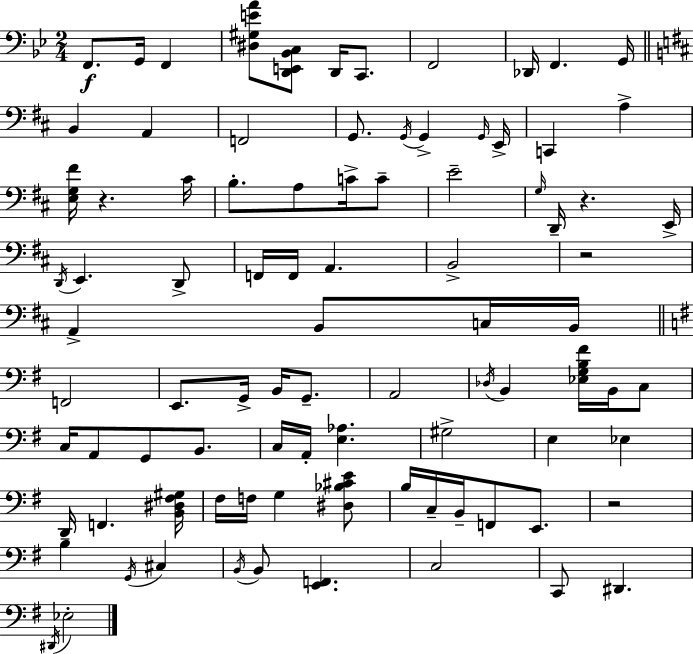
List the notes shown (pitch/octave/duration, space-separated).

F2/e. G2/s F2/q [D#3,G#3,E4,A4]/e [D2,E2,Bb2,C3]/e D2/s C2/e. F2/h Db2/s F2/q. G2/s B2/q A2/q F2/h G2/e. {G2/s} G2/q {G2/s} E2/s C2/q A3/q [E3,G3,F#4]/s R/q. C#4/s B3/e. A3/e C4/s C4/e E4/h {G3/s} D2/s R/q. E2/s {D2/s} E2/q. D2/e F2/s F2/s A2/q. B2/h R/h A2/q B2/e C3/s B2/s F2/h E2/e. G2/s B2/s G2/e. A2/h {Db3/s} B2/q [Eb3,G3,B3,F#4]/s B2/s C3/e C3/s A2/e G2/e B2/e. C3/s A2/s [E3,Ab3]/q. G#3/h E3/q Eb3/q D2/s F2/q. [B2,D#3,F#3,G#3]/s F#3/s F3/s G3/q [D#3,Bb3,C#4,E4]/e B3/s C3/s B2/s F2/e E2/e. R/h B3/q {G2/s} C#3/q {B2/s} B2/e [E2,F2]/q. C3/h C2/e D#2/q. {D#2/s} Eb3/h